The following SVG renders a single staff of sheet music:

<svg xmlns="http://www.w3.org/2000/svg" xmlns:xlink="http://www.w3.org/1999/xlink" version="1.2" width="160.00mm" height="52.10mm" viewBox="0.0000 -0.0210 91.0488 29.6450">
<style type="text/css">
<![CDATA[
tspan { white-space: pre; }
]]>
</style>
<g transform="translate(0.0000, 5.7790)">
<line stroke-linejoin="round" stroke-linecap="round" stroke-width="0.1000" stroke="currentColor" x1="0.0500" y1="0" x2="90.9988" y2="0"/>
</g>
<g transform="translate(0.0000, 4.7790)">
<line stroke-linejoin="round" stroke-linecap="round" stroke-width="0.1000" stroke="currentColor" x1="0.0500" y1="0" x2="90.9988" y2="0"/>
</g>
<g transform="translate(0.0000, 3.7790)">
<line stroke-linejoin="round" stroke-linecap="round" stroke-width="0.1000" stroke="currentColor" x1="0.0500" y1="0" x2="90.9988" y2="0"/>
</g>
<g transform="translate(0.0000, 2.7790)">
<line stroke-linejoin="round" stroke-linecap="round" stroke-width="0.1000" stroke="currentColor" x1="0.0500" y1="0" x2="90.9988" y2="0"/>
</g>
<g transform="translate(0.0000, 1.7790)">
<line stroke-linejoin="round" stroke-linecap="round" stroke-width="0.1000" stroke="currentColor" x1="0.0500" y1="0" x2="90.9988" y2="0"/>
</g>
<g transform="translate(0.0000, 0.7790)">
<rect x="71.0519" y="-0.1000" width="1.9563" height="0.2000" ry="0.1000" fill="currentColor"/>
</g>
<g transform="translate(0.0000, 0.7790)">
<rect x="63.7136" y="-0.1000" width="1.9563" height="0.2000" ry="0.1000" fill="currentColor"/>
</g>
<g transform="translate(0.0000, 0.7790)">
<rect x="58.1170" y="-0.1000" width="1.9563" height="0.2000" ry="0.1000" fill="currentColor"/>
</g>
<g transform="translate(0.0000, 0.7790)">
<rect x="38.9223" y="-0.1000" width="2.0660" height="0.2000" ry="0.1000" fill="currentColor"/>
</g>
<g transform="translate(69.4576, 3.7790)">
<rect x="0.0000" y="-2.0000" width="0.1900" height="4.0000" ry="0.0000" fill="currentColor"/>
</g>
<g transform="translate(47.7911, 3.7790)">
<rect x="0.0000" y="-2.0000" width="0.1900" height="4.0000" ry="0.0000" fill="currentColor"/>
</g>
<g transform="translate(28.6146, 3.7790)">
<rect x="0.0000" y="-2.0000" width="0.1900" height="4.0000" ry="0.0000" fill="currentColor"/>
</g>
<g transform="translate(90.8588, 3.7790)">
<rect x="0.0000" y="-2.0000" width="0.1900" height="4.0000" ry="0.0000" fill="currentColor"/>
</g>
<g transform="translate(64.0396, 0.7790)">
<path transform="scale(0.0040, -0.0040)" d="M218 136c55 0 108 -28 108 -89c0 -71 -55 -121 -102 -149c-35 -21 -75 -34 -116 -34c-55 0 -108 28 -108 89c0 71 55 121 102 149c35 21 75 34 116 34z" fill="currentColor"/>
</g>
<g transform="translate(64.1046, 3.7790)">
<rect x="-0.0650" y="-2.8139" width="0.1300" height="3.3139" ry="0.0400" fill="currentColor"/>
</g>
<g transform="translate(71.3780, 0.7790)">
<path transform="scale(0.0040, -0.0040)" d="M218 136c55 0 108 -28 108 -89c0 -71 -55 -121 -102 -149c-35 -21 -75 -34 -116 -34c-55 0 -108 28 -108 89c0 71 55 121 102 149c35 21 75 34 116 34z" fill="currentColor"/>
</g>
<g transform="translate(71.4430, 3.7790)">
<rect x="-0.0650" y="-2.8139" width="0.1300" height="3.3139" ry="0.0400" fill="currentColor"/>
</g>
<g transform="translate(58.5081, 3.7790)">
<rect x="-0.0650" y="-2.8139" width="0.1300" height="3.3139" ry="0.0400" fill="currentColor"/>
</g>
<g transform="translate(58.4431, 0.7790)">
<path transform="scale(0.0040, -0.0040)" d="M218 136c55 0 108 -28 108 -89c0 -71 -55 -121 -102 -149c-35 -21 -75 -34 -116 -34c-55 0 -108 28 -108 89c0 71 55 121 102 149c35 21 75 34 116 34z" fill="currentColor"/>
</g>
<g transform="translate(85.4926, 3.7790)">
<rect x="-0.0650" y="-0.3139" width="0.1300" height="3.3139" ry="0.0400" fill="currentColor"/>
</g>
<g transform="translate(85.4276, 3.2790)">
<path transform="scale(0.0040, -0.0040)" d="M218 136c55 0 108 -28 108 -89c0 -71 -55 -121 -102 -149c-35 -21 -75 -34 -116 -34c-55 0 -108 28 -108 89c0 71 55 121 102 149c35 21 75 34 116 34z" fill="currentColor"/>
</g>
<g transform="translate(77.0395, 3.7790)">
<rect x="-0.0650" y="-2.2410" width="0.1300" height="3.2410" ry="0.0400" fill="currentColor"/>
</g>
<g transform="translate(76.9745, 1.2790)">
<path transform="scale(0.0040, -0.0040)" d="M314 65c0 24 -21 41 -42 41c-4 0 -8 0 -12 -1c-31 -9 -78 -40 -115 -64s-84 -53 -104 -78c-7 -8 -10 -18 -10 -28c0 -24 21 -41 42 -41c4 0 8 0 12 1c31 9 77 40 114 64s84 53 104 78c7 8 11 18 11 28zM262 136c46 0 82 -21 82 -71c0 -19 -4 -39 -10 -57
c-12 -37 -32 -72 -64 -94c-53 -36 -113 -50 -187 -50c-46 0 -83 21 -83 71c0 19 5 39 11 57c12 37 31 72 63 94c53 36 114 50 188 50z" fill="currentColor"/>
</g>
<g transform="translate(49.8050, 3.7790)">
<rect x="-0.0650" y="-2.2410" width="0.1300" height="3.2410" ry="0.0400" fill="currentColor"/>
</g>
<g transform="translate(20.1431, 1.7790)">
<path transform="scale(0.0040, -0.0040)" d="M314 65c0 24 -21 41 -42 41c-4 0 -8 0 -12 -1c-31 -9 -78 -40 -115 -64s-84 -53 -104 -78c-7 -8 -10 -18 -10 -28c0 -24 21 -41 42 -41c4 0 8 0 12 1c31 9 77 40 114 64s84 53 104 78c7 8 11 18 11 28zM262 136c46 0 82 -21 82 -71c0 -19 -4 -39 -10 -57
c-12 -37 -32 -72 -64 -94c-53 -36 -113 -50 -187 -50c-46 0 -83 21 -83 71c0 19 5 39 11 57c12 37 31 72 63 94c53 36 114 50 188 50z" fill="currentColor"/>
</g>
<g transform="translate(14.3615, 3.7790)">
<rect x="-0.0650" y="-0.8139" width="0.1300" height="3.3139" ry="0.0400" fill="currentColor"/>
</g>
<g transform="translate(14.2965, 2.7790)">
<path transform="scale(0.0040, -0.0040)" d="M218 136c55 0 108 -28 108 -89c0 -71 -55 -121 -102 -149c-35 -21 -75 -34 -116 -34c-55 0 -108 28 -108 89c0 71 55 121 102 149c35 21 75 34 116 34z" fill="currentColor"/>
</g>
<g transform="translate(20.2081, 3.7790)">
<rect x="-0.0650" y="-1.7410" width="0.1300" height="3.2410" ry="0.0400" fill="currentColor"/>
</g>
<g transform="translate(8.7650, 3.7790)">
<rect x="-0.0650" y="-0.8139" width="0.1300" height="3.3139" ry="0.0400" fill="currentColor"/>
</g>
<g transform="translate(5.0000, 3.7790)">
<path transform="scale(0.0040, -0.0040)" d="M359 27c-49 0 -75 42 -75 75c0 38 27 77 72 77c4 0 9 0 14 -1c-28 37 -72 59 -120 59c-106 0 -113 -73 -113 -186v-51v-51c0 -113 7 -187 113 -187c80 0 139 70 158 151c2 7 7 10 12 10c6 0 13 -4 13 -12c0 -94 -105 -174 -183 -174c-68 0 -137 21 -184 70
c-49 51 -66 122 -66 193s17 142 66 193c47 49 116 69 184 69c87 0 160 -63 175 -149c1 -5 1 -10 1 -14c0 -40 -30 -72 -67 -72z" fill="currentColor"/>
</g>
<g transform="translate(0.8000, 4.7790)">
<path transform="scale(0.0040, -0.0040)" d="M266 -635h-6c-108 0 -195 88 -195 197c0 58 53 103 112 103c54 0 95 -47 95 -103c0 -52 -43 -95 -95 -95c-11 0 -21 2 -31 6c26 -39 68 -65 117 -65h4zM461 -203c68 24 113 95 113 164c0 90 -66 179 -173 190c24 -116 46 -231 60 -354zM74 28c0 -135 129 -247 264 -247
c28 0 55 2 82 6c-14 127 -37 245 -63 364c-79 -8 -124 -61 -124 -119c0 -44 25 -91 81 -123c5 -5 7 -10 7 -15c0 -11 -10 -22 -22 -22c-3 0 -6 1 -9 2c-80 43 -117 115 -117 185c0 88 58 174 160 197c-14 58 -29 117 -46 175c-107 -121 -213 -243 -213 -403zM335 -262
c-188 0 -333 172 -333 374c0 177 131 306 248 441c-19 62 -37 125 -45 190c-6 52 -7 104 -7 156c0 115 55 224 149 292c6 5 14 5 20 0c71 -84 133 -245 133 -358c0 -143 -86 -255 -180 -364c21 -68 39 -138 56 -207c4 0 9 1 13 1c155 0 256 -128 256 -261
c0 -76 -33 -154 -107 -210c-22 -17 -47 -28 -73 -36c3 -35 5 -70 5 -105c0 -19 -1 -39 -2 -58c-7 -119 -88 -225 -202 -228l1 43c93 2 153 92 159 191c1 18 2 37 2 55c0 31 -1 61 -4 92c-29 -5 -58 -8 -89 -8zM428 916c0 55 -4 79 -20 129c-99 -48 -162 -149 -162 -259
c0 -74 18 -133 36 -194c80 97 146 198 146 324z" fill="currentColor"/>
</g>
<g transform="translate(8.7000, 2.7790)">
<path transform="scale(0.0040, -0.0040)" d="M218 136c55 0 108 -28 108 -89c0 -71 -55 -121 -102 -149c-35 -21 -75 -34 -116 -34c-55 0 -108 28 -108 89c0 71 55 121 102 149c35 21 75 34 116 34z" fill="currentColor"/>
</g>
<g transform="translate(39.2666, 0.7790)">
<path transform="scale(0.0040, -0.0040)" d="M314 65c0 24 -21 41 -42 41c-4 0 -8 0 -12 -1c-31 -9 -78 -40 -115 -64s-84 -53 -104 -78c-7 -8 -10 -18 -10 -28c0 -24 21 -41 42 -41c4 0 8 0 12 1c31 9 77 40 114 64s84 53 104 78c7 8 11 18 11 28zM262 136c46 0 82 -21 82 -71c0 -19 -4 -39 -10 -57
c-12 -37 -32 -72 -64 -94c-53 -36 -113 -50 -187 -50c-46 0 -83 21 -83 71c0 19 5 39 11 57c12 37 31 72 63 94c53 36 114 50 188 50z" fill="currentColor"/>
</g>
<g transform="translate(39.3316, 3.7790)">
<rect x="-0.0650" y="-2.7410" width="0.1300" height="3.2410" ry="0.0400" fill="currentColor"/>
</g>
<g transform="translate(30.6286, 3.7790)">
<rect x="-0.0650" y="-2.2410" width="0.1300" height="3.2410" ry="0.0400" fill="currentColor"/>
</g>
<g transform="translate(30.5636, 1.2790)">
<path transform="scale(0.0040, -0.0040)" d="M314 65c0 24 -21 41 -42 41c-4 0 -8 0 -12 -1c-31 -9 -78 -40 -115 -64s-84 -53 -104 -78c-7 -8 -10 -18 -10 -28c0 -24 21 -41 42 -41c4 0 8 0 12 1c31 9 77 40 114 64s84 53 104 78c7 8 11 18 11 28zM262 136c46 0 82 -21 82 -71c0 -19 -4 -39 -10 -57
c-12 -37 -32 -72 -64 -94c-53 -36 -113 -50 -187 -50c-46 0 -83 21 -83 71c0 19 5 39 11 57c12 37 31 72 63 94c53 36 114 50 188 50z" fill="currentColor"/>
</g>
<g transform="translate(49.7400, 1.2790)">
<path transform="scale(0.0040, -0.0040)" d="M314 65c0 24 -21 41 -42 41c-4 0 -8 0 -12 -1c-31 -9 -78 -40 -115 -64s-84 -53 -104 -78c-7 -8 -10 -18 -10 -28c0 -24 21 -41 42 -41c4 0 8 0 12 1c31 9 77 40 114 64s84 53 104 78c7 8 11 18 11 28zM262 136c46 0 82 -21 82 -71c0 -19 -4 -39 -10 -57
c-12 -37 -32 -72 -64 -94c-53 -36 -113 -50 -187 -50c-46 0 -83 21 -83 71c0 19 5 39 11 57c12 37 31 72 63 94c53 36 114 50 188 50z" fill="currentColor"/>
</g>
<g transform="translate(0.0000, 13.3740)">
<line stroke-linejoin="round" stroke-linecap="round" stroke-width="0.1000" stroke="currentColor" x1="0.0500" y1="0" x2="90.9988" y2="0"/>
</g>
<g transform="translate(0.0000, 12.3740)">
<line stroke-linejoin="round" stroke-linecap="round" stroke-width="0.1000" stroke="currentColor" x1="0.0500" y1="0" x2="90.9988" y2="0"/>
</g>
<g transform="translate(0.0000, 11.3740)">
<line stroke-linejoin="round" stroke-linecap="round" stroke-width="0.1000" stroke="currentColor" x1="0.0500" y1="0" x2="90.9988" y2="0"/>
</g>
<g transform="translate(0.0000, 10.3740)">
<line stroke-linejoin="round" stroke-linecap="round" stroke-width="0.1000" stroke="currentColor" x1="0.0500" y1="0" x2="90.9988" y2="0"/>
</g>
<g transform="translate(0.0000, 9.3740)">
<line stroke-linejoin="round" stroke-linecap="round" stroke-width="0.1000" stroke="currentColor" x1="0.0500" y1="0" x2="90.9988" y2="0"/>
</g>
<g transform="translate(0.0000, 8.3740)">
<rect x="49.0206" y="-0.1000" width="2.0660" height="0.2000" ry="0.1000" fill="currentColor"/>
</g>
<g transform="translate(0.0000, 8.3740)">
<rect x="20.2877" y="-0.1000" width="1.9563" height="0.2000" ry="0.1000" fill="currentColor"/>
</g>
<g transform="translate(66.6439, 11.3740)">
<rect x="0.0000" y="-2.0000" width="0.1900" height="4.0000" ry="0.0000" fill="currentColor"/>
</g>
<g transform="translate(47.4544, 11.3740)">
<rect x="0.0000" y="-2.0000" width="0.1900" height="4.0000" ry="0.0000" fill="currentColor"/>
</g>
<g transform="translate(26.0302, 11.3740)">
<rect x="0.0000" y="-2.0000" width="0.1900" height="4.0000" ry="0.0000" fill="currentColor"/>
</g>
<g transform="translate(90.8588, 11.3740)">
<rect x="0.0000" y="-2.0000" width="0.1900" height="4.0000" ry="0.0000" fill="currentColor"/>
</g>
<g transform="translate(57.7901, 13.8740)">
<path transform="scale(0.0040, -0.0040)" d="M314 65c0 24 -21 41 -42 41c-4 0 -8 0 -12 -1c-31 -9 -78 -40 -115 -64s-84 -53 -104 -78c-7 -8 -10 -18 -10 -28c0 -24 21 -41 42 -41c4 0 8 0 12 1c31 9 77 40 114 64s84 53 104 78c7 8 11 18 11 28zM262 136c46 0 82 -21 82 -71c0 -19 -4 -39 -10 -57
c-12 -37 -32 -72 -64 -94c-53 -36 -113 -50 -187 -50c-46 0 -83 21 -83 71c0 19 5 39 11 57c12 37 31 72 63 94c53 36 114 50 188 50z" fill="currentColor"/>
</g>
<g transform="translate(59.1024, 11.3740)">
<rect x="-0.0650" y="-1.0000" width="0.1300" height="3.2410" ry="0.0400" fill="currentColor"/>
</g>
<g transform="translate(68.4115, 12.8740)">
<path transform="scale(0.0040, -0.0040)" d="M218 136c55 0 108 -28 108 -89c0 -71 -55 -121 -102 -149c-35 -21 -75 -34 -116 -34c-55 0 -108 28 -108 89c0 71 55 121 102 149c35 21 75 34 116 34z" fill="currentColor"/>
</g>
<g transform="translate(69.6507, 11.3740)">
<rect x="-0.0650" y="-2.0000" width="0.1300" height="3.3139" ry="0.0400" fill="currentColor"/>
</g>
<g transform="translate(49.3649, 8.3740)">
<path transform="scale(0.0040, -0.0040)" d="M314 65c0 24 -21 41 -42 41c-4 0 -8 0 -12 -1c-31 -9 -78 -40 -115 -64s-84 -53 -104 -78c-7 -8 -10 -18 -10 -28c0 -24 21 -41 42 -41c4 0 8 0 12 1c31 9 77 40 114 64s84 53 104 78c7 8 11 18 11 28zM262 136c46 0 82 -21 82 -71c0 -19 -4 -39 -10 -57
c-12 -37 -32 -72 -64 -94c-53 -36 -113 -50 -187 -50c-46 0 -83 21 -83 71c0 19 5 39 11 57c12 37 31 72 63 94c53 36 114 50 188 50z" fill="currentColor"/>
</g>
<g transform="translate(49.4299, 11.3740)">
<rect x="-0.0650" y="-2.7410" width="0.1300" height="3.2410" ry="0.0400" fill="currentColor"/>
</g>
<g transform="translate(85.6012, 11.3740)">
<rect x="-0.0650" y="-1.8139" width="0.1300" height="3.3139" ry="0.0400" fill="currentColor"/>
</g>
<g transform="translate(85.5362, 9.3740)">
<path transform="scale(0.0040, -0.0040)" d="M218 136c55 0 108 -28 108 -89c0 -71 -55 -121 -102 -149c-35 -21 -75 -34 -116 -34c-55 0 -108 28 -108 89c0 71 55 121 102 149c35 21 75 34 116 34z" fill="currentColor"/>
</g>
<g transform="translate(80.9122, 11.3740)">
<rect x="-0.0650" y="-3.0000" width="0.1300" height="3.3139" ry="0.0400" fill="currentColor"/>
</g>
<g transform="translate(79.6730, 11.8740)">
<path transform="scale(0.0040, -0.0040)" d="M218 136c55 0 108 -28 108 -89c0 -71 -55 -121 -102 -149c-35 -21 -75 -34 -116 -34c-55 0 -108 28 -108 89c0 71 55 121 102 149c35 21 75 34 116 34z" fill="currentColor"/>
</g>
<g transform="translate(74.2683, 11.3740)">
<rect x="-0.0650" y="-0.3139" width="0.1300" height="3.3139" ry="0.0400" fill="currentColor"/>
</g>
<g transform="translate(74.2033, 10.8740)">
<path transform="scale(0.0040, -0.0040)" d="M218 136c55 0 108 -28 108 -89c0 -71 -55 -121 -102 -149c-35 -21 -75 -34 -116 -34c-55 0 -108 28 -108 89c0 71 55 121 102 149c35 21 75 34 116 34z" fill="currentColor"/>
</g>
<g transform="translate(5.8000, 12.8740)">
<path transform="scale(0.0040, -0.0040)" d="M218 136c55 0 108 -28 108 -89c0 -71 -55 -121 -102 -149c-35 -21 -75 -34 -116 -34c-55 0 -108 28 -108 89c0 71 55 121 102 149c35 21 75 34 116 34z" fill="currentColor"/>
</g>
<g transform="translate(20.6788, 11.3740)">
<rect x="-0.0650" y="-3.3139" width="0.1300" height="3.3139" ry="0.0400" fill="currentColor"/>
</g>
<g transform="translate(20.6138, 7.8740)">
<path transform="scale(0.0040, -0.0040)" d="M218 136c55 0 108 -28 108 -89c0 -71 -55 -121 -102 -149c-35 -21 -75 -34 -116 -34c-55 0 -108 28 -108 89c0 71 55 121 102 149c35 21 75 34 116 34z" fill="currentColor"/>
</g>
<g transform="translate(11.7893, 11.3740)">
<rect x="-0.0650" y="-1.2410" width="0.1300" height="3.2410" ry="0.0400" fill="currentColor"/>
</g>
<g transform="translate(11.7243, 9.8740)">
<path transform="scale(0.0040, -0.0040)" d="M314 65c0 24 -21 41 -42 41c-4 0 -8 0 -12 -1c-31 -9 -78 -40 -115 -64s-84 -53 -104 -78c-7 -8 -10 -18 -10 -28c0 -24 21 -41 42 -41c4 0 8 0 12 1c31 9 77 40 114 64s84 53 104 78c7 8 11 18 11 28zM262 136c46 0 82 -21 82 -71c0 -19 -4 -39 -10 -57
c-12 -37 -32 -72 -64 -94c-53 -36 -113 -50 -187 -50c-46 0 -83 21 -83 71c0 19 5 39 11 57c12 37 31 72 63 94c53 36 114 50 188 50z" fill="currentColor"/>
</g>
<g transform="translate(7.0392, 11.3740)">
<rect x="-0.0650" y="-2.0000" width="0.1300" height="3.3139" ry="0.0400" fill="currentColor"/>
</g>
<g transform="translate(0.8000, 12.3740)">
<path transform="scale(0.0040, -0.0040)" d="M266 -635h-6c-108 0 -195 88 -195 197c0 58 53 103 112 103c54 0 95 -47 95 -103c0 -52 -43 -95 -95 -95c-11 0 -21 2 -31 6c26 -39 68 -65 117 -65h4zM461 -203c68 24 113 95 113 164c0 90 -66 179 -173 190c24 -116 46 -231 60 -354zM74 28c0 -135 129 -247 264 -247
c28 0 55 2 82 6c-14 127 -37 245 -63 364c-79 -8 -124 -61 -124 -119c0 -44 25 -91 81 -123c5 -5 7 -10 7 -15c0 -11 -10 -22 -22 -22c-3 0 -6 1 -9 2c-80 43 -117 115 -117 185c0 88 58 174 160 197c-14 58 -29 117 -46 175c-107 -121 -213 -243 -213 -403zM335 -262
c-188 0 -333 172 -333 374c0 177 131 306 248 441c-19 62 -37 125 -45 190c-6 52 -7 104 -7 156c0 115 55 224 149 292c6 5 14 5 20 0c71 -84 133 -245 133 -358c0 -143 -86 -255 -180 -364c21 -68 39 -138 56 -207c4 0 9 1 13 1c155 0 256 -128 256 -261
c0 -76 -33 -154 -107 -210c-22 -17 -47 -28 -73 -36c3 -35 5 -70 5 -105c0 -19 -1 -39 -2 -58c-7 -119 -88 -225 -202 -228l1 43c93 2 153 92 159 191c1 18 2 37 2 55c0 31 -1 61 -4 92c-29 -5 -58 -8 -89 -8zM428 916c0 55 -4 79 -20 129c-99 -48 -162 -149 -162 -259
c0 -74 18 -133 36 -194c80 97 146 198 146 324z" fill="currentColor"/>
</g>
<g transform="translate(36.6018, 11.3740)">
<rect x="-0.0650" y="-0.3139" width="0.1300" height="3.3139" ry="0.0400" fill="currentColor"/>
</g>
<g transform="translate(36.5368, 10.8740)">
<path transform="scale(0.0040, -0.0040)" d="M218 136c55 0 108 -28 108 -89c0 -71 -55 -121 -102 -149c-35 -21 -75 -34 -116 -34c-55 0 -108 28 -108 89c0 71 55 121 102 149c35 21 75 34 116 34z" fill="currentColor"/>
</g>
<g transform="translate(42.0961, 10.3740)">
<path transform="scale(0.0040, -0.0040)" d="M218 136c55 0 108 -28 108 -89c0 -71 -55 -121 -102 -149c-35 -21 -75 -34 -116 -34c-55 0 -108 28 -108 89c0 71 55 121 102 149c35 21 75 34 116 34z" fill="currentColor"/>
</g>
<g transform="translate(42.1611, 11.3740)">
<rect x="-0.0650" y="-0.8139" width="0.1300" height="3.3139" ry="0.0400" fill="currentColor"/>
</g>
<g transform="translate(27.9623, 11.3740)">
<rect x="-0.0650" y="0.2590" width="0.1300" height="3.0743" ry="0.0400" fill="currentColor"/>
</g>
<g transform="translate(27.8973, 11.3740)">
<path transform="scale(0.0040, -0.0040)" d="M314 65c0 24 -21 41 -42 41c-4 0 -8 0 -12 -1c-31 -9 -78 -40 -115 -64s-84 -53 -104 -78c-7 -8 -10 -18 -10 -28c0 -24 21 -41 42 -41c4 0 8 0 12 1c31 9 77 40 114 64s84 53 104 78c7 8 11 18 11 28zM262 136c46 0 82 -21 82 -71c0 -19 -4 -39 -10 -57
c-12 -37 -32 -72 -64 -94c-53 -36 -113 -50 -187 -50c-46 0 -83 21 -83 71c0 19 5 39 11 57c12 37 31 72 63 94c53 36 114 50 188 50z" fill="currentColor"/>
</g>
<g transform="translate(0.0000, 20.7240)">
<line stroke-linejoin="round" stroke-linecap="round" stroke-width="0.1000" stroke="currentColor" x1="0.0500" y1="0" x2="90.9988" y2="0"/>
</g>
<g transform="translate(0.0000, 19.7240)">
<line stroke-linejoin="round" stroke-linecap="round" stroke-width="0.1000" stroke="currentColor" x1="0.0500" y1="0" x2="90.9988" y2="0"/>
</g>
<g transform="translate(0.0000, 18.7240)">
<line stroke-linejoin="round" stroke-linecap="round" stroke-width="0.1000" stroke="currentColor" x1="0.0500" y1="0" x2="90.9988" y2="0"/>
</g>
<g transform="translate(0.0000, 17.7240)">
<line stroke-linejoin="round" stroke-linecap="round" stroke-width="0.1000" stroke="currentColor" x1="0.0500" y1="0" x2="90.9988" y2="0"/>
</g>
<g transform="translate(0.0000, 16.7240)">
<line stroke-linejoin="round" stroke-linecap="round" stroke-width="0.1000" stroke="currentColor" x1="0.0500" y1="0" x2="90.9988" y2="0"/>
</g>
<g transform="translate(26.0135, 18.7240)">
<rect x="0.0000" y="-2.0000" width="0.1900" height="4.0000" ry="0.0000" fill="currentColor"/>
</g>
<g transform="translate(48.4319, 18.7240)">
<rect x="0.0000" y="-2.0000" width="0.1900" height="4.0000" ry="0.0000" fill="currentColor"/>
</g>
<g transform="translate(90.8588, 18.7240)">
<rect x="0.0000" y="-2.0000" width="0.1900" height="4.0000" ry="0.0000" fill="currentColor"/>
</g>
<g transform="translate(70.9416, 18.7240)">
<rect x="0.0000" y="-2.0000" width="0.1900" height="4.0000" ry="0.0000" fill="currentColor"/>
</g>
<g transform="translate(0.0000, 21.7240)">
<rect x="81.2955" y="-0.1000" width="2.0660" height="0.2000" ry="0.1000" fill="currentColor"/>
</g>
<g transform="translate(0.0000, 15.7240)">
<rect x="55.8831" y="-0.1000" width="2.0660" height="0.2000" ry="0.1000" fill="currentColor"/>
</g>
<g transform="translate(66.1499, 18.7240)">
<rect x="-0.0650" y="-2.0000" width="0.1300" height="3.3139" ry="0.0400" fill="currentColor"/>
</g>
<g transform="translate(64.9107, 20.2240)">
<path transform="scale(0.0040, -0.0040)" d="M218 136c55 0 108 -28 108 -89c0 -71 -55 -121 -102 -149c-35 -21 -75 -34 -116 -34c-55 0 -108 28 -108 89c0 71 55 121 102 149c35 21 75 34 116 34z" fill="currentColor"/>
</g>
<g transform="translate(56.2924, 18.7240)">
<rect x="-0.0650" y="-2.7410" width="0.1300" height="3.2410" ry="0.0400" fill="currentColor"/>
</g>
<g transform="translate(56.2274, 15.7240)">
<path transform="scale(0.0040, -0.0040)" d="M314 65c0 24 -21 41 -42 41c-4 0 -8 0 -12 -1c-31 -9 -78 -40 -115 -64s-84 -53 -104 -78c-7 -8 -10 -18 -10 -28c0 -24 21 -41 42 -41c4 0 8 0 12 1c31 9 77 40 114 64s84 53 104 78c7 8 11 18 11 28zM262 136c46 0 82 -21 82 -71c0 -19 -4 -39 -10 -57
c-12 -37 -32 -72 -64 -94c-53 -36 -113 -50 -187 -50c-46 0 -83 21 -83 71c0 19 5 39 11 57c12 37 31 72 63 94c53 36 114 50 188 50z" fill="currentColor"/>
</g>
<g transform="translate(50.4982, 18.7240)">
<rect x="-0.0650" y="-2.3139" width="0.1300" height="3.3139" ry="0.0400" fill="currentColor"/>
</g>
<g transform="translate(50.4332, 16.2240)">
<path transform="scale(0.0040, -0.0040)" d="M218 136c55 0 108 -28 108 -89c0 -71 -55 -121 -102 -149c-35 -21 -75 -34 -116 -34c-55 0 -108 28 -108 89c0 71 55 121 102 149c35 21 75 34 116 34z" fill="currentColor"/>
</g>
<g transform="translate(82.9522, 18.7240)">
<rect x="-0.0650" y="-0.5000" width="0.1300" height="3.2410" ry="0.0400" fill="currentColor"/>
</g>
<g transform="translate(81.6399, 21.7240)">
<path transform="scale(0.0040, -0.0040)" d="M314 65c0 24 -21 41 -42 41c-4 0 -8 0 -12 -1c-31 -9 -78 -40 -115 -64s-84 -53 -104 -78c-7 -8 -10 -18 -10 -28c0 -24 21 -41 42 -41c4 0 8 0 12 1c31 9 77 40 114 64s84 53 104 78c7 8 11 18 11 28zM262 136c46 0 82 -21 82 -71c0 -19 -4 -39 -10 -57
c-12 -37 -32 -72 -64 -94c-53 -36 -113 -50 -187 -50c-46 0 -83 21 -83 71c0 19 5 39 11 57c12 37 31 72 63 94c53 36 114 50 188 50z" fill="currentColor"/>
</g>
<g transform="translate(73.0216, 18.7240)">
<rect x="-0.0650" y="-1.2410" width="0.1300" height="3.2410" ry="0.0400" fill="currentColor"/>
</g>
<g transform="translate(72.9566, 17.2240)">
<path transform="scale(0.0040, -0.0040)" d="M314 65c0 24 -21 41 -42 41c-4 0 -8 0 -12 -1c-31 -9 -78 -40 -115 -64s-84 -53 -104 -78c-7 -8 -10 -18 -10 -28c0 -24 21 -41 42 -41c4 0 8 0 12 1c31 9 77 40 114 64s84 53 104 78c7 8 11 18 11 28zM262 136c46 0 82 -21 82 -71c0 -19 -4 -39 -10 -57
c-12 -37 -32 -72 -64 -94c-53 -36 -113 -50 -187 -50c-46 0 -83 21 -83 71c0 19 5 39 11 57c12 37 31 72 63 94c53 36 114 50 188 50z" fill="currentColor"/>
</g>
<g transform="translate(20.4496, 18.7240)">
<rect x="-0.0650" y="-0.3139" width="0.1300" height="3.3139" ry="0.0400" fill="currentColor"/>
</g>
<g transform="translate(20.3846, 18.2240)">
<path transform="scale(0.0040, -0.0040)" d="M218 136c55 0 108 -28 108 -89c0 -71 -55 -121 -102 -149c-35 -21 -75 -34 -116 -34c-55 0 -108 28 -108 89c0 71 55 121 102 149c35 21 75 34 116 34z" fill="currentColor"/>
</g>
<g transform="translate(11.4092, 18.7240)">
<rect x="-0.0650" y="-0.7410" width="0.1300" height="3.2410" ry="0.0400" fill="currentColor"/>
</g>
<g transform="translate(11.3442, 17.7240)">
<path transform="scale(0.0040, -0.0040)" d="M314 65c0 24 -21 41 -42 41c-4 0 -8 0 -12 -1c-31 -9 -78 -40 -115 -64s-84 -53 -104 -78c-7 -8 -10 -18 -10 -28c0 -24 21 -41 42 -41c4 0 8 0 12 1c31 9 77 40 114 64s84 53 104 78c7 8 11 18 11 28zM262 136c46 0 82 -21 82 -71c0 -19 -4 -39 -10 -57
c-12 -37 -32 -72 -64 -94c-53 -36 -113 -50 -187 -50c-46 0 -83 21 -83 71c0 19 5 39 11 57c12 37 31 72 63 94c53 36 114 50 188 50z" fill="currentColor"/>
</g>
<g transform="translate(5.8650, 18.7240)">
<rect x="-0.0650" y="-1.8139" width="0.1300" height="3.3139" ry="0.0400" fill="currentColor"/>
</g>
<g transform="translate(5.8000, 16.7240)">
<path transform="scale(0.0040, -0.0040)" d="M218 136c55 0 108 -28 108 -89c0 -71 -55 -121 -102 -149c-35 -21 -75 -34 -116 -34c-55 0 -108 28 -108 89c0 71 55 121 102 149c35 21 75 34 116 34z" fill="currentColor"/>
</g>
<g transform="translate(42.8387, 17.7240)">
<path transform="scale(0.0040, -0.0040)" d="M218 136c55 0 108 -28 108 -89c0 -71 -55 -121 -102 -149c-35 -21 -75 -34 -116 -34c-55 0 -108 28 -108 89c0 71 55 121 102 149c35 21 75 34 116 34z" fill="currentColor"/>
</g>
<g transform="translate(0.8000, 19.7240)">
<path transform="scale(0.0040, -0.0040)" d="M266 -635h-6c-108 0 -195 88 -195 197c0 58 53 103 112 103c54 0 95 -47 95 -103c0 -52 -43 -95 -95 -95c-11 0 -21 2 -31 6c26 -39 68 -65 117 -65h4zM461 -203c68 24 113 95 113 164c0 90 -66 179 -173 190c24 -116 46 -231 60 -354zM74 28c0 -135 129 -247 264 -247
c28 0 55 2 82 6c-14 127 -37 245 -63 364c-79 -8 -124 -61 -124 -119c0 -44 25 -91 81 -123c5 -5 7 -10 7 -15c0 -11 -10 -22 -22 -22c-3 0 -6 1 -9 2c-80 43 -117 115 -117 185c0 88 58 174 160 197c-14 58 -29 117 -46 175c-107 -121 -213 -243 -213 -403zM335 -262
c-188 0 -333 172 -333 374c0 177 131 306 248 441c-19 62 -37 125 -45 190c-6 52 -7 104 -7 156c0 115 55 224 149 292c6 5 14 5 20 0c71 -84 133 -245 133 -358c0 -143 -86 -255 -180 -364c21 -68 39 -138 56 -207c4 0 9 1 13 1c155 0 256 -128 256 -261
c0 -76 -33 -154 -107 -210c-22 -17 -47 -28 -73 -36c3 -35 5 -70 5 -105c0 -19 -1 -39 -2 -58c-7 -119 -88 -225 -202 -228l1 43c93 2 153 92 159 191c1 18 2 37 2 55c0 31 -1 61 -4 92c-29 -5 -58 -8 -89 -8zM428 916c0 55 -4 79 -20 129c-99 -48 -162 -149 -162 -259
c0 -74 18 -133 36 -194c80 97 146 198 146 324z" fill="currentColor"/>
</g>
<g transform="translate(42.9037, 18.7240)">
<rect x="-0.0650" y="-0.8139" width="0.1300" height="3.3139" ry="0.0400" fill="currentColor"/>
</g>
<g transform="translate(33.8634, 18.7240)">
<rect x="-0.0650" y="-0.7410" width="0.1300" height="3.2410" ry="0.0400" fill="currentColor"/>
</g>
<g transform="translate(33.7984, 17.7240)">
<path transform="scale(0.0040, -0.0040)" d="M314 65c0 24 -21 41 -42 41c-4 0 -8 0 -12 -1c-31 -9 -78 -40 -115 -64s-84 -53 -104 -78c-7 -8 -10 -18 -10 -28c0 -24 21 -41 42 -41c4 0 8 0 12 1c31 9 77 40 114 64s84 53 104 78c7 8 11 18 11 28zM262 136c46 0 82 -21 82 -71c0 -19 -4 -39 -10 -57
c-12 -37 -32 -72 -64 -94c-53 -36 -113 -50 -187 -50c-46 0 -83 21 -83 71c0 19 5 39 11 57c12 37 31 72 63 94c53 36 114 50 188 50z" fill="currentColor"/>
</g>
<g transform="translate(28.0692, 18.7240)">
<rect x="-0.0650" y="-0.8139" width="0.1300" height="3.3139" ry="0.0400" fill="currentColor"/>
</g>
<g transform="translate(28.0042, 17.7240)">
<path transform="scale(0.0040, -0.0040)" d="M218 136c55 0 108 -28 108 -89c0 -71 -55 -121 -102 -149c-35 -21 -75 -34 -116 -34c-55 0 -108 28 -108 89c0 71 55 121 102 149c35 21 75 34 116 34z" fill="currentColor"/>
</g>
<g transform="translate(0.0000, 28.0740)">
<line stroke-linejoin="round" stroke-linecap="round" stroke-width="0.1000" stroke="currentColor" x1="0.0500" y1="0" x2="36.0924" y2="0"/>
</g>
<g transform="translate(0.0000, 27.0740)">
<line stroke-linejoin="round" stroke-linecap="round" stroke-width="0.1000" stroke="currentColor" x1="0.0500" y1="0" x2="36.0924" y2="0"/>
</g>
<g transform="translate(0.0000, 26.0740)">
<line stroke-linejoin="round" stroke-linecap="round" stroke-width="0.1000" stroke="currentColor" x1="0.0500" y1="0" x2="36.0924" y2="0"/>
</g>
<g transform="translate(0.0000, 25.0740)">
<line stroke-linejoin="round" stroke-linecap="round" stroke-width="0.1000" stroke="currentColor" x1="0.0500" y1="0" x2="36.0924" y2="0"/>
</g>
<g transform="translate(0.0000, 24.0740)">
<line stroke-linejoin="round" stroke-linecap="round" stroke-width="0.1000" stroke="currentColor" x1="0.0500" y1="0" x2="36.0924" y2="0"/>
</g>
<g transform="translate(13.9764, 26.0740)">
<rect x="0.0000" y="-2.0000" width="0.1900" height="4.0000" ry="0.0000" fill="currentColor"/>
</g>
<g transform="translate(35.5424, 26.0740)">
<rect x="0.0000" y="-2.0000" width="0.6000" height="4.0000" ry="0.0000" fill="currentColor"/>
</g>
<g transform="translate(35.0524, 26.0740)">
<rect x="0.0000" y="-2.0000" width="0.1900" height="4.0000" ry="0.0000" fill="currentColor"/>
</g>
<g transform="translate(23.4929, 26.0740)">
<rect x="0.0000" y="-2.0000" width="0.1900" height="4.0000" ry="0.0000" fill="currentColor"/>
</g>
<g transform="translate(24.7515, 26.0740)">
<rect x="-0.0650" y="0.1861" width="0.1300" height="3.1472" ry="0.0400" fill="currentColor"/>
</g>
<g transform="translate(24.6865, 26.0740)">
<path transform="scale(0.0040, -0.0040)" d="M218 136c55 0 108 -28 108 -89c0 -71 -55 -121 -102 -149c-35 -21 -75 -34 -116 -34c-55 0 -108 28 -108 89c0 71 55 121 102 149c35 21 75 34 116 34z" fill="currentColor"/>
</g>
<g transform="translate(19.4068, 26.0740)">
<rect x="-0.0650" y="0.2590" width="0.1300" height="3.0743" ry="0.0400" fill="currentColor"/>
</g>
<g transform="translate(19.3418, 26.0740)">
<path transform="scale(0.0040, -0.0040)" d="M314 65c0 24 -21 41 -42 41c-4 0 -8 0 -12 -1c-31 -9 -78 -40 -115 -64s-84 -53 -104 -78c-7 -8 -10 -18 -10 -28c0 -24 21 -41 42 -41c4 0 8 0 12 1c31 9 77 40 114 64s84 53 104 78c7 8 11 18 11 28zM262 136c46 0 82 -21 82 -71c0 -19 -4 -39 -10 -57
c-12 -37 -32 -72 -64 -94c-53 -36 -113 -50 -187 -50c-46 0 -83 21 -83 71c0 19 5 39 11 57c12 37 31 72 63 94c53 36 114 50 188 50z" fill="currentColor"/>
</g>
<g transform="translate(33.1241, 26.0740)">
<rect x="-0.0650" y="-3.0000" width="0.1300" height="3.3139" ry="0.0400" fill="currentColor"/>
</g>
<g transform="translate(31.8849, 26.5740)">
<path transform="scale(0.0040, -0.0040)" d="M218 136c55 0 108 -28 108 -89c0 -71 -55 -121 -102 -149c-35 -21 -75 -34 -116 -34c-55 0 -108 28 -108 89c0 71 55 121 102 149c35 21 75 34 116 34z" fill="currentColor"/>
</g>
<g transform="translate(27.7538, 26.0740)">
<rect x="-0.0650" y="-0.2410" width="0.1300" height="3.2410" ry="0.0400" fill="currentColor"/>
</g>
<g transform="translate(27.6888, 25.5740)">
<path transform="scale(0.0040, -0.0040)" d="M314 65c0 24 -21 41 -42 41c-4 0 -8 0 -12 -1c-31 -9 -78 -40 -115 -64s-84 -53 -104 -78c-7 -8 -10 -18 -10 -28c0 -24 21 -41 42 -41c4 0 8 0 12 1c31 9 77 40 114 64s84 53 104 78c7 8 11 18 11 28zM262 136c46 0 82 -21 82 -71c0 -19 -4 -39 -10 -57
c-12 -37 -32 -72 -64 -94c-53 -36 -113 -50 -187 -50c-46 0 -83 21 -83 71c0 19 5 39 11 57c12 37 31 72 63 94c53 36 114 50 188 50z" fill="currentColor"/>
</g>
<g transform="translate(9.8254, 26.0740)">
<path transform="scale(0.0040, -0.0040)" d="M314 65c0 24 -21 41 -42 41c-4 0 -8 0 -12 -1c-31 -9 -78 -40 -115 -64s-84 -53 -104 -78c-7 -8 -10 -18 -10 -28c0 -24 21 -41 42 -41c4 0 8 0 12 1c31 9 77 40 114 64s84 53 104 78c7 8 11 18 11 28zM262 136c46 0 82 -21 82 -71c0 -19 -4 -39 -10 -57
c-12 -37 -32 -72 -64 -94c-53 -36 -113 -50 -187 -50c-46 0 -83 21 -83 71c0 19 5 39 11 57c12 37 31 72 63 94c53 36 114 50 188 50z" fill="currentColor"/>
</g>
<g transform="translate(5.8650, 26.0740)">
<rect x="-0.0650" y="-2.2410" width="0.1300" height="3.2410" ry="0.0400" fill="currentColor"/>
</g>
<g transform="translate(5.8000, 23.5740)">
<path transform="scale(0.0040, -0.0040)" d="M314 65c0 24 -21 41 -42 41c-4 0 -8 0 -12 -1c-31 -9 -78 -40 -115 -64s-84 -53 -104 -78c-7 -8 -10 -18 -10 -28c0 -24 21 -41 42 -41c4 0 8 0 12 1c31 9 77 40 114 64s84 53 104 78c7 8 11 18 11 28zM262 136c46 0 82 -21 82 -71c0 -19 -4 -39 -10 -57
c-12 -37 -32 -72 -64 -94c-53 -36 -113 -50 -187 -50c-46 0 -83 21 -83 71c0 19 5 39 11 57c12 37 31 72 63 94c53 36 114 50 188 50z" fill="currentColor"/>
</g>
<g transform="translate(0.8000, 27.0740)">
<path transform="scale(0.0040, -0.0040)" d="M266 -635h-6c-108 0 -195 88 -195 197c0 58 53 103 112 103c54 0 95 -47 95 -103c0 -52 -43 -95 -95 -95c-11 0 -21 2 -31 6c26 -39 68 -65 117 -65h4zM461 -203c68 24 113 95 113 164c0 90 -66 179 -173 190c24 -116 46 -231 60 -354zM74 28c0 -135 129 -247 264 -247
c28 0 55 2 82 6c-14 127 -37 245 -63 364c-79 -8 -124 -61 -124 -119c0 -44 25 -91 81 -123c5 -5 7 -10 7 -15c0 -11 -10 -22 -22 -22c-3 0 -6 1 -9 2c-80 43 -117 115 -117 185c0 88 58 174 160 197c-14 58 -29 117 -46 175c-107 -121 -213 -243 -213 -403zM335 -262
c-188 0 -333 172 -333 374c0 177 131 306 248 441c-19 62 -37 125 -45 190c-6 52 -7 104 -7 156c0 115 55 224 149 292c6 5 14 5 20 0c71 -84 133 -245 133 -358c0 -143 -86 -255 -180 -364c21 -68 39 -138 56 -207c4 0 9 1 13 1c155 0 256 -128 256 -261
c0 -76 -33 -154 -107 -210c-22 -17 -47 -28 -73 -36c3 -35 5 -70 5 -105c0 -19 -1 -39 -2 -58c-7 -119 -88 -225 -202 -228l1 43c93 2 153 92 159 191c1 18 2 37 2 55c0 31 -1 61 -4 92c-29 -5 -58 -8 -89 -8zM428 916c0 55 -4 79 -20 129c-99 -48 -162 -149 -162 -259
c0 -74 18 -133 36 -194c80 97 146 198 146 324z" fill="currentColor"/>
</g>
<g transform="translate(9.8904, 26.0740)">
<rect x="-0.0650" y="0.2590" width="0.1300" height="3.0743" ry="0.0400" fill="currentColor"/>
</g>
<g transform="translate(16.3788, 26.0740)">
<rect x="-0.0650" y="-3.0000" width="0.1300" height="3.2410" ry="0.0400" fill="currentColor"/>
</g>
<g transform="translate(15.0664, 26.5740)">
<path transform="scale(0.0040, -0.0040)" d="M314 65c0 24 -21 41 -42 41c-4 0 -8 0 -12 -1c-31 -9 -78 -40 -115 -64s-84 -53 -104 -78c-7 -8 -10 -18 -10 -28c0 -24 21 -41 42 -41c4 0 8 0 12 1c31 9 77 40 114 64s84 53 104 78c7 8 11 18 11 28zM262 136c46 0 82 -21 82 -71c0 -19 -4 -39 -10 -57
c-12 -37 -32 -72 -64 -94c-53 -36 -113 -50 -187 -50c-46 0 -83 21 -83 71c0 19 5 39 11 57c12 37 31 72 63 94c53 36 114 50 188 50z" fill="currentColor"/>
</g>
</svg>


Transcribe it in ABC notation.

X:1
T:
M:C
L:1/8
K:C
d2 d2 f4 | g4 a4 | g4 a2 a2 | a2 g4 c2 |
F2 e4 b2 | B4 c2 d2 | a4 D4 | F2 c2 A2 f2 |
f2 d4 c2 | d2 d4 d2 | g2 a4 F2 | e4 C4 |
g4 B4 | A4 B4 | B2 c4 A2 |]